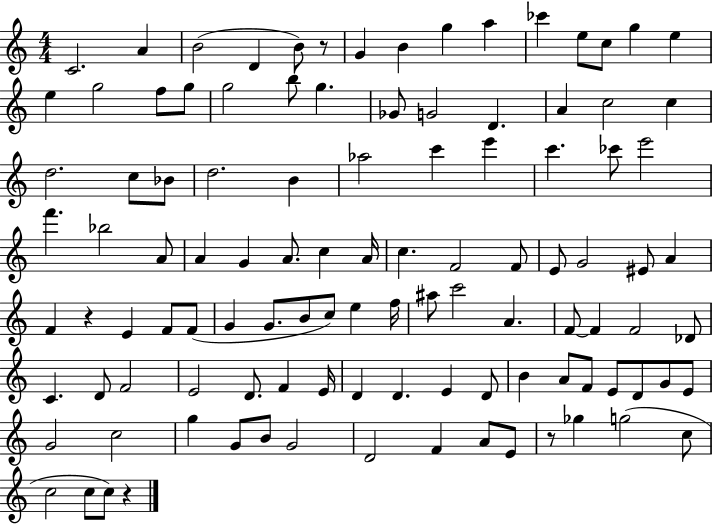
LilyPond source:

{
  \clef treble
  \numericTimeSignature
  \time 4/4
  \key c \major
  c'2. a'4 | b'2( d'4 b'8) r8 | g'4 b'4 g''4 a''4 | ces'''4 e''8 c''8 g''4 e''4 | \break e''4 g''2 f''8 g''8 | g''2 b''8 g''4. | ges'8 g'2 d'4. | a'4 c''2 c''4 | \break d''2. c''8 bes'8 | d''2. b'4 | aes''2 c'''4 e'''4 | c'''4. ces'''8 e'''2 | \break f'''4. bes''2 a'8 | a'4 g'4 a'8. c''4 a'16 | c''4. f'2 f'8 | e'8 g'2 eis'8 a'4 | \break f'4 r4 e'4 f'8 f'8( | g'4 g'8. b'8 c''8) e''4 f''16 | ais''8 c'''2 a'4. | f'8~ f'4 f'2 des'8 | \break c'4. d'8 f'2 | e'2 d'8. f'4 e'16 | d'4 d'4. e'4 d'8 | b'4 a'8 f'8 e'8 d'8 g'8 e'8 | \break g'2 c''2 | g''4 g'8 b'8 g'2 | d'2 f'4 a'8 e'8 | r8 ges''4 g''2( c''8 | \break c''2 c''8 c''8) r4 | \bar "|."
}